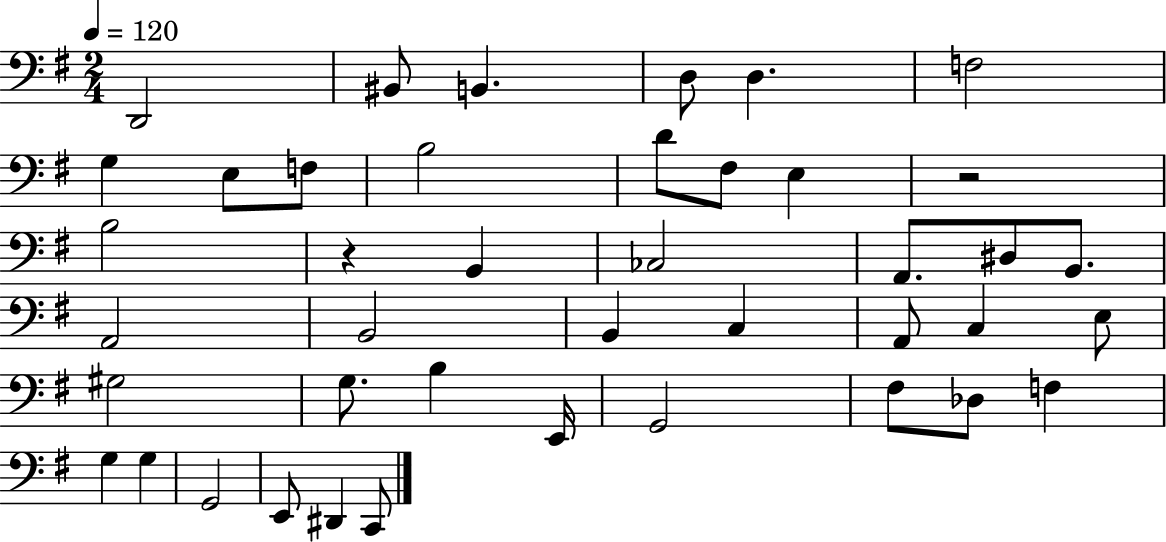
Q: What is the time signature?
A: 2/4